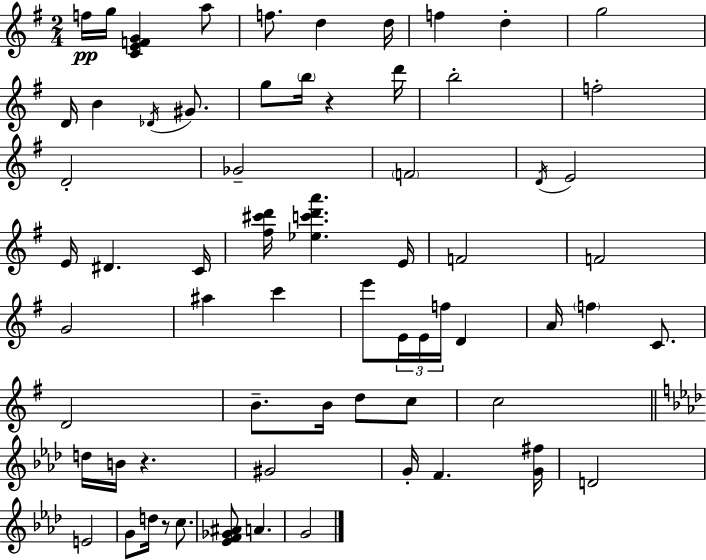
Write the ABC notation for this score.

X:1
T:
M:2/4
L:1/8
K:G
!pp!=f/2 g/2 [CE=FG]2 a | =f3/2 d2 d/2 | =f2 .d2 | g4 |
D/2 B2 {/_D/2} ^G3/2 | g b/2 z2 d'/2 | .b4 | .=f4 |
.D4 | !tenuto!_G4 | =F4 | {/D/2} E4 |
E/2 ^D3 C/2 | [f^c'd']/2 [_e=c'd'a']3 =E/2 | =F4 | =F4 |
G4 | ^a2 c'2 | e' (3E/2 E/2 =f/2 D2 | A/2 =f2 C3/2 |
D4 | !tenuto!B3/2 B/2 d c | c4 ||
K:Fm
=d/2 =B/2 z3 | ^G4 | .G/2 F3 [G^f]/2 | =D4 |
=E4 | G =d/2 z c3/2 | [EF_G^A] =A3 | G4 |]